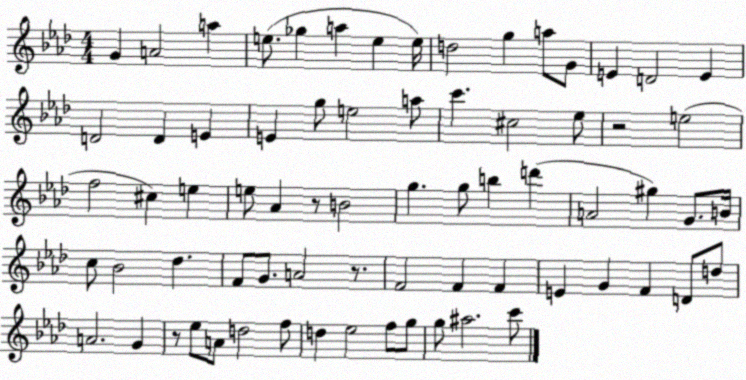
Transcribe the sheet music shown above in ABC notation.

X:1
T:
M:4/4
L:1/8
K:Ab
G2 =A4 =a2 | (=e3/2 _g2 =a2 =e2 =e/2) | =d4 g2 =a G | =E2 =D4 =E2 |
=D4 =D2 =E2 | =E2 g =e4 =a | c'3 ^c4 e | z4 (=e4 |
f4 ^c2) =e2 | =e A2 z =B4 | g3 g =b2 (=d'2 | =A4 ^g2) =G3/2 =B/2 |
c B4 d3 | F G3/2 =A4 z3/2 | F4 F2 F2 | =E2 G2 F2 =D =d |
=A6 G2 | z e =A =d4 f | =d2 e4 f g | g ^a6 c' |]